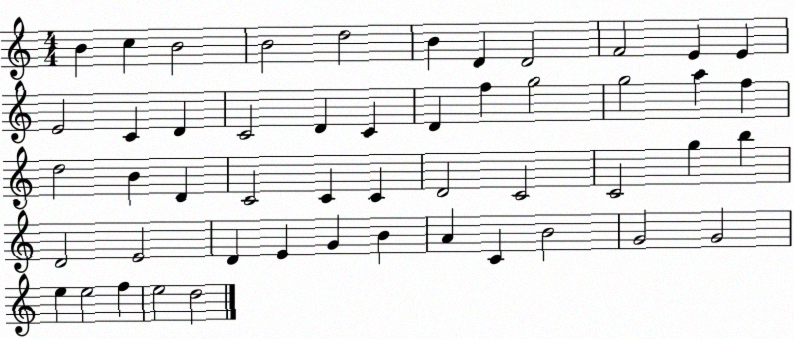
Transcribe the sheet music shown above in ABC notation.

X:1
T:
M:4/4
L:1/8
K:C
B2 c2 B4 | B4 d4 | B2 D2 D4 | F4 E2 E2 |
E4 C2 D2 | C4 D2 C2 | D2 f2 g4 | g4 a2 f2 |
d4 B2 D2 | C4 C2 C2 | D4 C4 | C4 g2 b2 |
D4 E4 | D2 E2 G2 B2 | A2 C2 B4 | G4 G4 |
e2 e4 f2 | e4 d4 |]